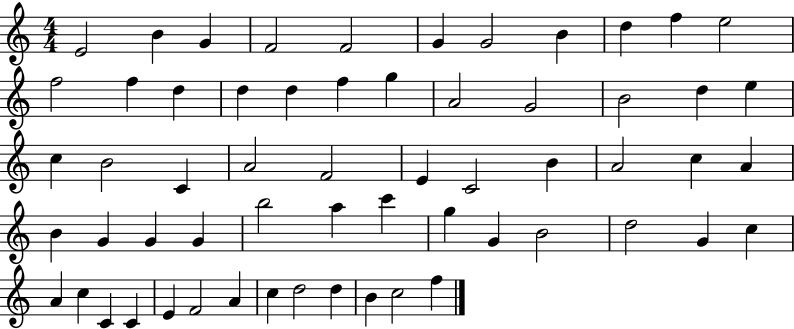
E4/h B4/q G4/q F4/h F4/h G4/q G4/h B4/q D5/q F5/q E5/h F5/h F5/q D5/q D5/q D5/q F5/q G5/q A4/h G4/h B4/h D5/q E5/q C5/q B4/h C4/q A4/h F4/h E4/q C4/h B4/q A4/h C5/q A4/q B4/q G4/q G4/q G4/q B5/h A5/q C6/q G5/q G4/q B4/h D5/h G4/q C5/q A4/q C5/q C4/q C4/q E4/q F4/h A4/q C5/q D5/h D5/q B4/q C5/h F5/q